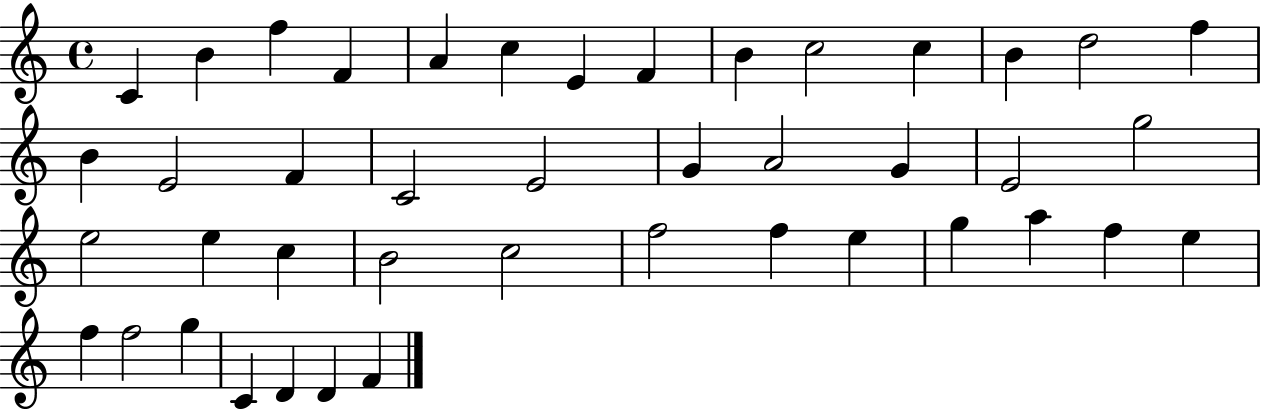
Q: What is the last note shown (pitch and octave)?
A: F4